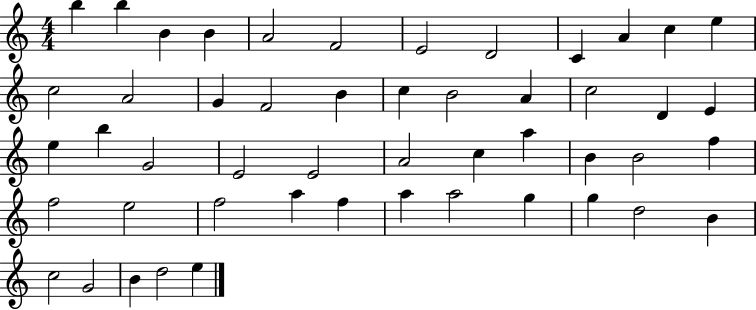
X:1
T:
M:4/4
L:1/8
K:C
b2 b2 B2 B2 | A4 F4 | E4 D4 | C2 A2 c2 e2 |
c4 A4 | G2 F4 B2 | c2 B4 A2 | c4 D2 E2 |
e2 b2 G4 | E4 E4 | A4 c2 a2 | B2 B4 f2 |
f4 e4 | f4 a2 f2 | a2 a4 g2 | g2 d4 B2 |
c4 G4 | B2 d4 e2 |]